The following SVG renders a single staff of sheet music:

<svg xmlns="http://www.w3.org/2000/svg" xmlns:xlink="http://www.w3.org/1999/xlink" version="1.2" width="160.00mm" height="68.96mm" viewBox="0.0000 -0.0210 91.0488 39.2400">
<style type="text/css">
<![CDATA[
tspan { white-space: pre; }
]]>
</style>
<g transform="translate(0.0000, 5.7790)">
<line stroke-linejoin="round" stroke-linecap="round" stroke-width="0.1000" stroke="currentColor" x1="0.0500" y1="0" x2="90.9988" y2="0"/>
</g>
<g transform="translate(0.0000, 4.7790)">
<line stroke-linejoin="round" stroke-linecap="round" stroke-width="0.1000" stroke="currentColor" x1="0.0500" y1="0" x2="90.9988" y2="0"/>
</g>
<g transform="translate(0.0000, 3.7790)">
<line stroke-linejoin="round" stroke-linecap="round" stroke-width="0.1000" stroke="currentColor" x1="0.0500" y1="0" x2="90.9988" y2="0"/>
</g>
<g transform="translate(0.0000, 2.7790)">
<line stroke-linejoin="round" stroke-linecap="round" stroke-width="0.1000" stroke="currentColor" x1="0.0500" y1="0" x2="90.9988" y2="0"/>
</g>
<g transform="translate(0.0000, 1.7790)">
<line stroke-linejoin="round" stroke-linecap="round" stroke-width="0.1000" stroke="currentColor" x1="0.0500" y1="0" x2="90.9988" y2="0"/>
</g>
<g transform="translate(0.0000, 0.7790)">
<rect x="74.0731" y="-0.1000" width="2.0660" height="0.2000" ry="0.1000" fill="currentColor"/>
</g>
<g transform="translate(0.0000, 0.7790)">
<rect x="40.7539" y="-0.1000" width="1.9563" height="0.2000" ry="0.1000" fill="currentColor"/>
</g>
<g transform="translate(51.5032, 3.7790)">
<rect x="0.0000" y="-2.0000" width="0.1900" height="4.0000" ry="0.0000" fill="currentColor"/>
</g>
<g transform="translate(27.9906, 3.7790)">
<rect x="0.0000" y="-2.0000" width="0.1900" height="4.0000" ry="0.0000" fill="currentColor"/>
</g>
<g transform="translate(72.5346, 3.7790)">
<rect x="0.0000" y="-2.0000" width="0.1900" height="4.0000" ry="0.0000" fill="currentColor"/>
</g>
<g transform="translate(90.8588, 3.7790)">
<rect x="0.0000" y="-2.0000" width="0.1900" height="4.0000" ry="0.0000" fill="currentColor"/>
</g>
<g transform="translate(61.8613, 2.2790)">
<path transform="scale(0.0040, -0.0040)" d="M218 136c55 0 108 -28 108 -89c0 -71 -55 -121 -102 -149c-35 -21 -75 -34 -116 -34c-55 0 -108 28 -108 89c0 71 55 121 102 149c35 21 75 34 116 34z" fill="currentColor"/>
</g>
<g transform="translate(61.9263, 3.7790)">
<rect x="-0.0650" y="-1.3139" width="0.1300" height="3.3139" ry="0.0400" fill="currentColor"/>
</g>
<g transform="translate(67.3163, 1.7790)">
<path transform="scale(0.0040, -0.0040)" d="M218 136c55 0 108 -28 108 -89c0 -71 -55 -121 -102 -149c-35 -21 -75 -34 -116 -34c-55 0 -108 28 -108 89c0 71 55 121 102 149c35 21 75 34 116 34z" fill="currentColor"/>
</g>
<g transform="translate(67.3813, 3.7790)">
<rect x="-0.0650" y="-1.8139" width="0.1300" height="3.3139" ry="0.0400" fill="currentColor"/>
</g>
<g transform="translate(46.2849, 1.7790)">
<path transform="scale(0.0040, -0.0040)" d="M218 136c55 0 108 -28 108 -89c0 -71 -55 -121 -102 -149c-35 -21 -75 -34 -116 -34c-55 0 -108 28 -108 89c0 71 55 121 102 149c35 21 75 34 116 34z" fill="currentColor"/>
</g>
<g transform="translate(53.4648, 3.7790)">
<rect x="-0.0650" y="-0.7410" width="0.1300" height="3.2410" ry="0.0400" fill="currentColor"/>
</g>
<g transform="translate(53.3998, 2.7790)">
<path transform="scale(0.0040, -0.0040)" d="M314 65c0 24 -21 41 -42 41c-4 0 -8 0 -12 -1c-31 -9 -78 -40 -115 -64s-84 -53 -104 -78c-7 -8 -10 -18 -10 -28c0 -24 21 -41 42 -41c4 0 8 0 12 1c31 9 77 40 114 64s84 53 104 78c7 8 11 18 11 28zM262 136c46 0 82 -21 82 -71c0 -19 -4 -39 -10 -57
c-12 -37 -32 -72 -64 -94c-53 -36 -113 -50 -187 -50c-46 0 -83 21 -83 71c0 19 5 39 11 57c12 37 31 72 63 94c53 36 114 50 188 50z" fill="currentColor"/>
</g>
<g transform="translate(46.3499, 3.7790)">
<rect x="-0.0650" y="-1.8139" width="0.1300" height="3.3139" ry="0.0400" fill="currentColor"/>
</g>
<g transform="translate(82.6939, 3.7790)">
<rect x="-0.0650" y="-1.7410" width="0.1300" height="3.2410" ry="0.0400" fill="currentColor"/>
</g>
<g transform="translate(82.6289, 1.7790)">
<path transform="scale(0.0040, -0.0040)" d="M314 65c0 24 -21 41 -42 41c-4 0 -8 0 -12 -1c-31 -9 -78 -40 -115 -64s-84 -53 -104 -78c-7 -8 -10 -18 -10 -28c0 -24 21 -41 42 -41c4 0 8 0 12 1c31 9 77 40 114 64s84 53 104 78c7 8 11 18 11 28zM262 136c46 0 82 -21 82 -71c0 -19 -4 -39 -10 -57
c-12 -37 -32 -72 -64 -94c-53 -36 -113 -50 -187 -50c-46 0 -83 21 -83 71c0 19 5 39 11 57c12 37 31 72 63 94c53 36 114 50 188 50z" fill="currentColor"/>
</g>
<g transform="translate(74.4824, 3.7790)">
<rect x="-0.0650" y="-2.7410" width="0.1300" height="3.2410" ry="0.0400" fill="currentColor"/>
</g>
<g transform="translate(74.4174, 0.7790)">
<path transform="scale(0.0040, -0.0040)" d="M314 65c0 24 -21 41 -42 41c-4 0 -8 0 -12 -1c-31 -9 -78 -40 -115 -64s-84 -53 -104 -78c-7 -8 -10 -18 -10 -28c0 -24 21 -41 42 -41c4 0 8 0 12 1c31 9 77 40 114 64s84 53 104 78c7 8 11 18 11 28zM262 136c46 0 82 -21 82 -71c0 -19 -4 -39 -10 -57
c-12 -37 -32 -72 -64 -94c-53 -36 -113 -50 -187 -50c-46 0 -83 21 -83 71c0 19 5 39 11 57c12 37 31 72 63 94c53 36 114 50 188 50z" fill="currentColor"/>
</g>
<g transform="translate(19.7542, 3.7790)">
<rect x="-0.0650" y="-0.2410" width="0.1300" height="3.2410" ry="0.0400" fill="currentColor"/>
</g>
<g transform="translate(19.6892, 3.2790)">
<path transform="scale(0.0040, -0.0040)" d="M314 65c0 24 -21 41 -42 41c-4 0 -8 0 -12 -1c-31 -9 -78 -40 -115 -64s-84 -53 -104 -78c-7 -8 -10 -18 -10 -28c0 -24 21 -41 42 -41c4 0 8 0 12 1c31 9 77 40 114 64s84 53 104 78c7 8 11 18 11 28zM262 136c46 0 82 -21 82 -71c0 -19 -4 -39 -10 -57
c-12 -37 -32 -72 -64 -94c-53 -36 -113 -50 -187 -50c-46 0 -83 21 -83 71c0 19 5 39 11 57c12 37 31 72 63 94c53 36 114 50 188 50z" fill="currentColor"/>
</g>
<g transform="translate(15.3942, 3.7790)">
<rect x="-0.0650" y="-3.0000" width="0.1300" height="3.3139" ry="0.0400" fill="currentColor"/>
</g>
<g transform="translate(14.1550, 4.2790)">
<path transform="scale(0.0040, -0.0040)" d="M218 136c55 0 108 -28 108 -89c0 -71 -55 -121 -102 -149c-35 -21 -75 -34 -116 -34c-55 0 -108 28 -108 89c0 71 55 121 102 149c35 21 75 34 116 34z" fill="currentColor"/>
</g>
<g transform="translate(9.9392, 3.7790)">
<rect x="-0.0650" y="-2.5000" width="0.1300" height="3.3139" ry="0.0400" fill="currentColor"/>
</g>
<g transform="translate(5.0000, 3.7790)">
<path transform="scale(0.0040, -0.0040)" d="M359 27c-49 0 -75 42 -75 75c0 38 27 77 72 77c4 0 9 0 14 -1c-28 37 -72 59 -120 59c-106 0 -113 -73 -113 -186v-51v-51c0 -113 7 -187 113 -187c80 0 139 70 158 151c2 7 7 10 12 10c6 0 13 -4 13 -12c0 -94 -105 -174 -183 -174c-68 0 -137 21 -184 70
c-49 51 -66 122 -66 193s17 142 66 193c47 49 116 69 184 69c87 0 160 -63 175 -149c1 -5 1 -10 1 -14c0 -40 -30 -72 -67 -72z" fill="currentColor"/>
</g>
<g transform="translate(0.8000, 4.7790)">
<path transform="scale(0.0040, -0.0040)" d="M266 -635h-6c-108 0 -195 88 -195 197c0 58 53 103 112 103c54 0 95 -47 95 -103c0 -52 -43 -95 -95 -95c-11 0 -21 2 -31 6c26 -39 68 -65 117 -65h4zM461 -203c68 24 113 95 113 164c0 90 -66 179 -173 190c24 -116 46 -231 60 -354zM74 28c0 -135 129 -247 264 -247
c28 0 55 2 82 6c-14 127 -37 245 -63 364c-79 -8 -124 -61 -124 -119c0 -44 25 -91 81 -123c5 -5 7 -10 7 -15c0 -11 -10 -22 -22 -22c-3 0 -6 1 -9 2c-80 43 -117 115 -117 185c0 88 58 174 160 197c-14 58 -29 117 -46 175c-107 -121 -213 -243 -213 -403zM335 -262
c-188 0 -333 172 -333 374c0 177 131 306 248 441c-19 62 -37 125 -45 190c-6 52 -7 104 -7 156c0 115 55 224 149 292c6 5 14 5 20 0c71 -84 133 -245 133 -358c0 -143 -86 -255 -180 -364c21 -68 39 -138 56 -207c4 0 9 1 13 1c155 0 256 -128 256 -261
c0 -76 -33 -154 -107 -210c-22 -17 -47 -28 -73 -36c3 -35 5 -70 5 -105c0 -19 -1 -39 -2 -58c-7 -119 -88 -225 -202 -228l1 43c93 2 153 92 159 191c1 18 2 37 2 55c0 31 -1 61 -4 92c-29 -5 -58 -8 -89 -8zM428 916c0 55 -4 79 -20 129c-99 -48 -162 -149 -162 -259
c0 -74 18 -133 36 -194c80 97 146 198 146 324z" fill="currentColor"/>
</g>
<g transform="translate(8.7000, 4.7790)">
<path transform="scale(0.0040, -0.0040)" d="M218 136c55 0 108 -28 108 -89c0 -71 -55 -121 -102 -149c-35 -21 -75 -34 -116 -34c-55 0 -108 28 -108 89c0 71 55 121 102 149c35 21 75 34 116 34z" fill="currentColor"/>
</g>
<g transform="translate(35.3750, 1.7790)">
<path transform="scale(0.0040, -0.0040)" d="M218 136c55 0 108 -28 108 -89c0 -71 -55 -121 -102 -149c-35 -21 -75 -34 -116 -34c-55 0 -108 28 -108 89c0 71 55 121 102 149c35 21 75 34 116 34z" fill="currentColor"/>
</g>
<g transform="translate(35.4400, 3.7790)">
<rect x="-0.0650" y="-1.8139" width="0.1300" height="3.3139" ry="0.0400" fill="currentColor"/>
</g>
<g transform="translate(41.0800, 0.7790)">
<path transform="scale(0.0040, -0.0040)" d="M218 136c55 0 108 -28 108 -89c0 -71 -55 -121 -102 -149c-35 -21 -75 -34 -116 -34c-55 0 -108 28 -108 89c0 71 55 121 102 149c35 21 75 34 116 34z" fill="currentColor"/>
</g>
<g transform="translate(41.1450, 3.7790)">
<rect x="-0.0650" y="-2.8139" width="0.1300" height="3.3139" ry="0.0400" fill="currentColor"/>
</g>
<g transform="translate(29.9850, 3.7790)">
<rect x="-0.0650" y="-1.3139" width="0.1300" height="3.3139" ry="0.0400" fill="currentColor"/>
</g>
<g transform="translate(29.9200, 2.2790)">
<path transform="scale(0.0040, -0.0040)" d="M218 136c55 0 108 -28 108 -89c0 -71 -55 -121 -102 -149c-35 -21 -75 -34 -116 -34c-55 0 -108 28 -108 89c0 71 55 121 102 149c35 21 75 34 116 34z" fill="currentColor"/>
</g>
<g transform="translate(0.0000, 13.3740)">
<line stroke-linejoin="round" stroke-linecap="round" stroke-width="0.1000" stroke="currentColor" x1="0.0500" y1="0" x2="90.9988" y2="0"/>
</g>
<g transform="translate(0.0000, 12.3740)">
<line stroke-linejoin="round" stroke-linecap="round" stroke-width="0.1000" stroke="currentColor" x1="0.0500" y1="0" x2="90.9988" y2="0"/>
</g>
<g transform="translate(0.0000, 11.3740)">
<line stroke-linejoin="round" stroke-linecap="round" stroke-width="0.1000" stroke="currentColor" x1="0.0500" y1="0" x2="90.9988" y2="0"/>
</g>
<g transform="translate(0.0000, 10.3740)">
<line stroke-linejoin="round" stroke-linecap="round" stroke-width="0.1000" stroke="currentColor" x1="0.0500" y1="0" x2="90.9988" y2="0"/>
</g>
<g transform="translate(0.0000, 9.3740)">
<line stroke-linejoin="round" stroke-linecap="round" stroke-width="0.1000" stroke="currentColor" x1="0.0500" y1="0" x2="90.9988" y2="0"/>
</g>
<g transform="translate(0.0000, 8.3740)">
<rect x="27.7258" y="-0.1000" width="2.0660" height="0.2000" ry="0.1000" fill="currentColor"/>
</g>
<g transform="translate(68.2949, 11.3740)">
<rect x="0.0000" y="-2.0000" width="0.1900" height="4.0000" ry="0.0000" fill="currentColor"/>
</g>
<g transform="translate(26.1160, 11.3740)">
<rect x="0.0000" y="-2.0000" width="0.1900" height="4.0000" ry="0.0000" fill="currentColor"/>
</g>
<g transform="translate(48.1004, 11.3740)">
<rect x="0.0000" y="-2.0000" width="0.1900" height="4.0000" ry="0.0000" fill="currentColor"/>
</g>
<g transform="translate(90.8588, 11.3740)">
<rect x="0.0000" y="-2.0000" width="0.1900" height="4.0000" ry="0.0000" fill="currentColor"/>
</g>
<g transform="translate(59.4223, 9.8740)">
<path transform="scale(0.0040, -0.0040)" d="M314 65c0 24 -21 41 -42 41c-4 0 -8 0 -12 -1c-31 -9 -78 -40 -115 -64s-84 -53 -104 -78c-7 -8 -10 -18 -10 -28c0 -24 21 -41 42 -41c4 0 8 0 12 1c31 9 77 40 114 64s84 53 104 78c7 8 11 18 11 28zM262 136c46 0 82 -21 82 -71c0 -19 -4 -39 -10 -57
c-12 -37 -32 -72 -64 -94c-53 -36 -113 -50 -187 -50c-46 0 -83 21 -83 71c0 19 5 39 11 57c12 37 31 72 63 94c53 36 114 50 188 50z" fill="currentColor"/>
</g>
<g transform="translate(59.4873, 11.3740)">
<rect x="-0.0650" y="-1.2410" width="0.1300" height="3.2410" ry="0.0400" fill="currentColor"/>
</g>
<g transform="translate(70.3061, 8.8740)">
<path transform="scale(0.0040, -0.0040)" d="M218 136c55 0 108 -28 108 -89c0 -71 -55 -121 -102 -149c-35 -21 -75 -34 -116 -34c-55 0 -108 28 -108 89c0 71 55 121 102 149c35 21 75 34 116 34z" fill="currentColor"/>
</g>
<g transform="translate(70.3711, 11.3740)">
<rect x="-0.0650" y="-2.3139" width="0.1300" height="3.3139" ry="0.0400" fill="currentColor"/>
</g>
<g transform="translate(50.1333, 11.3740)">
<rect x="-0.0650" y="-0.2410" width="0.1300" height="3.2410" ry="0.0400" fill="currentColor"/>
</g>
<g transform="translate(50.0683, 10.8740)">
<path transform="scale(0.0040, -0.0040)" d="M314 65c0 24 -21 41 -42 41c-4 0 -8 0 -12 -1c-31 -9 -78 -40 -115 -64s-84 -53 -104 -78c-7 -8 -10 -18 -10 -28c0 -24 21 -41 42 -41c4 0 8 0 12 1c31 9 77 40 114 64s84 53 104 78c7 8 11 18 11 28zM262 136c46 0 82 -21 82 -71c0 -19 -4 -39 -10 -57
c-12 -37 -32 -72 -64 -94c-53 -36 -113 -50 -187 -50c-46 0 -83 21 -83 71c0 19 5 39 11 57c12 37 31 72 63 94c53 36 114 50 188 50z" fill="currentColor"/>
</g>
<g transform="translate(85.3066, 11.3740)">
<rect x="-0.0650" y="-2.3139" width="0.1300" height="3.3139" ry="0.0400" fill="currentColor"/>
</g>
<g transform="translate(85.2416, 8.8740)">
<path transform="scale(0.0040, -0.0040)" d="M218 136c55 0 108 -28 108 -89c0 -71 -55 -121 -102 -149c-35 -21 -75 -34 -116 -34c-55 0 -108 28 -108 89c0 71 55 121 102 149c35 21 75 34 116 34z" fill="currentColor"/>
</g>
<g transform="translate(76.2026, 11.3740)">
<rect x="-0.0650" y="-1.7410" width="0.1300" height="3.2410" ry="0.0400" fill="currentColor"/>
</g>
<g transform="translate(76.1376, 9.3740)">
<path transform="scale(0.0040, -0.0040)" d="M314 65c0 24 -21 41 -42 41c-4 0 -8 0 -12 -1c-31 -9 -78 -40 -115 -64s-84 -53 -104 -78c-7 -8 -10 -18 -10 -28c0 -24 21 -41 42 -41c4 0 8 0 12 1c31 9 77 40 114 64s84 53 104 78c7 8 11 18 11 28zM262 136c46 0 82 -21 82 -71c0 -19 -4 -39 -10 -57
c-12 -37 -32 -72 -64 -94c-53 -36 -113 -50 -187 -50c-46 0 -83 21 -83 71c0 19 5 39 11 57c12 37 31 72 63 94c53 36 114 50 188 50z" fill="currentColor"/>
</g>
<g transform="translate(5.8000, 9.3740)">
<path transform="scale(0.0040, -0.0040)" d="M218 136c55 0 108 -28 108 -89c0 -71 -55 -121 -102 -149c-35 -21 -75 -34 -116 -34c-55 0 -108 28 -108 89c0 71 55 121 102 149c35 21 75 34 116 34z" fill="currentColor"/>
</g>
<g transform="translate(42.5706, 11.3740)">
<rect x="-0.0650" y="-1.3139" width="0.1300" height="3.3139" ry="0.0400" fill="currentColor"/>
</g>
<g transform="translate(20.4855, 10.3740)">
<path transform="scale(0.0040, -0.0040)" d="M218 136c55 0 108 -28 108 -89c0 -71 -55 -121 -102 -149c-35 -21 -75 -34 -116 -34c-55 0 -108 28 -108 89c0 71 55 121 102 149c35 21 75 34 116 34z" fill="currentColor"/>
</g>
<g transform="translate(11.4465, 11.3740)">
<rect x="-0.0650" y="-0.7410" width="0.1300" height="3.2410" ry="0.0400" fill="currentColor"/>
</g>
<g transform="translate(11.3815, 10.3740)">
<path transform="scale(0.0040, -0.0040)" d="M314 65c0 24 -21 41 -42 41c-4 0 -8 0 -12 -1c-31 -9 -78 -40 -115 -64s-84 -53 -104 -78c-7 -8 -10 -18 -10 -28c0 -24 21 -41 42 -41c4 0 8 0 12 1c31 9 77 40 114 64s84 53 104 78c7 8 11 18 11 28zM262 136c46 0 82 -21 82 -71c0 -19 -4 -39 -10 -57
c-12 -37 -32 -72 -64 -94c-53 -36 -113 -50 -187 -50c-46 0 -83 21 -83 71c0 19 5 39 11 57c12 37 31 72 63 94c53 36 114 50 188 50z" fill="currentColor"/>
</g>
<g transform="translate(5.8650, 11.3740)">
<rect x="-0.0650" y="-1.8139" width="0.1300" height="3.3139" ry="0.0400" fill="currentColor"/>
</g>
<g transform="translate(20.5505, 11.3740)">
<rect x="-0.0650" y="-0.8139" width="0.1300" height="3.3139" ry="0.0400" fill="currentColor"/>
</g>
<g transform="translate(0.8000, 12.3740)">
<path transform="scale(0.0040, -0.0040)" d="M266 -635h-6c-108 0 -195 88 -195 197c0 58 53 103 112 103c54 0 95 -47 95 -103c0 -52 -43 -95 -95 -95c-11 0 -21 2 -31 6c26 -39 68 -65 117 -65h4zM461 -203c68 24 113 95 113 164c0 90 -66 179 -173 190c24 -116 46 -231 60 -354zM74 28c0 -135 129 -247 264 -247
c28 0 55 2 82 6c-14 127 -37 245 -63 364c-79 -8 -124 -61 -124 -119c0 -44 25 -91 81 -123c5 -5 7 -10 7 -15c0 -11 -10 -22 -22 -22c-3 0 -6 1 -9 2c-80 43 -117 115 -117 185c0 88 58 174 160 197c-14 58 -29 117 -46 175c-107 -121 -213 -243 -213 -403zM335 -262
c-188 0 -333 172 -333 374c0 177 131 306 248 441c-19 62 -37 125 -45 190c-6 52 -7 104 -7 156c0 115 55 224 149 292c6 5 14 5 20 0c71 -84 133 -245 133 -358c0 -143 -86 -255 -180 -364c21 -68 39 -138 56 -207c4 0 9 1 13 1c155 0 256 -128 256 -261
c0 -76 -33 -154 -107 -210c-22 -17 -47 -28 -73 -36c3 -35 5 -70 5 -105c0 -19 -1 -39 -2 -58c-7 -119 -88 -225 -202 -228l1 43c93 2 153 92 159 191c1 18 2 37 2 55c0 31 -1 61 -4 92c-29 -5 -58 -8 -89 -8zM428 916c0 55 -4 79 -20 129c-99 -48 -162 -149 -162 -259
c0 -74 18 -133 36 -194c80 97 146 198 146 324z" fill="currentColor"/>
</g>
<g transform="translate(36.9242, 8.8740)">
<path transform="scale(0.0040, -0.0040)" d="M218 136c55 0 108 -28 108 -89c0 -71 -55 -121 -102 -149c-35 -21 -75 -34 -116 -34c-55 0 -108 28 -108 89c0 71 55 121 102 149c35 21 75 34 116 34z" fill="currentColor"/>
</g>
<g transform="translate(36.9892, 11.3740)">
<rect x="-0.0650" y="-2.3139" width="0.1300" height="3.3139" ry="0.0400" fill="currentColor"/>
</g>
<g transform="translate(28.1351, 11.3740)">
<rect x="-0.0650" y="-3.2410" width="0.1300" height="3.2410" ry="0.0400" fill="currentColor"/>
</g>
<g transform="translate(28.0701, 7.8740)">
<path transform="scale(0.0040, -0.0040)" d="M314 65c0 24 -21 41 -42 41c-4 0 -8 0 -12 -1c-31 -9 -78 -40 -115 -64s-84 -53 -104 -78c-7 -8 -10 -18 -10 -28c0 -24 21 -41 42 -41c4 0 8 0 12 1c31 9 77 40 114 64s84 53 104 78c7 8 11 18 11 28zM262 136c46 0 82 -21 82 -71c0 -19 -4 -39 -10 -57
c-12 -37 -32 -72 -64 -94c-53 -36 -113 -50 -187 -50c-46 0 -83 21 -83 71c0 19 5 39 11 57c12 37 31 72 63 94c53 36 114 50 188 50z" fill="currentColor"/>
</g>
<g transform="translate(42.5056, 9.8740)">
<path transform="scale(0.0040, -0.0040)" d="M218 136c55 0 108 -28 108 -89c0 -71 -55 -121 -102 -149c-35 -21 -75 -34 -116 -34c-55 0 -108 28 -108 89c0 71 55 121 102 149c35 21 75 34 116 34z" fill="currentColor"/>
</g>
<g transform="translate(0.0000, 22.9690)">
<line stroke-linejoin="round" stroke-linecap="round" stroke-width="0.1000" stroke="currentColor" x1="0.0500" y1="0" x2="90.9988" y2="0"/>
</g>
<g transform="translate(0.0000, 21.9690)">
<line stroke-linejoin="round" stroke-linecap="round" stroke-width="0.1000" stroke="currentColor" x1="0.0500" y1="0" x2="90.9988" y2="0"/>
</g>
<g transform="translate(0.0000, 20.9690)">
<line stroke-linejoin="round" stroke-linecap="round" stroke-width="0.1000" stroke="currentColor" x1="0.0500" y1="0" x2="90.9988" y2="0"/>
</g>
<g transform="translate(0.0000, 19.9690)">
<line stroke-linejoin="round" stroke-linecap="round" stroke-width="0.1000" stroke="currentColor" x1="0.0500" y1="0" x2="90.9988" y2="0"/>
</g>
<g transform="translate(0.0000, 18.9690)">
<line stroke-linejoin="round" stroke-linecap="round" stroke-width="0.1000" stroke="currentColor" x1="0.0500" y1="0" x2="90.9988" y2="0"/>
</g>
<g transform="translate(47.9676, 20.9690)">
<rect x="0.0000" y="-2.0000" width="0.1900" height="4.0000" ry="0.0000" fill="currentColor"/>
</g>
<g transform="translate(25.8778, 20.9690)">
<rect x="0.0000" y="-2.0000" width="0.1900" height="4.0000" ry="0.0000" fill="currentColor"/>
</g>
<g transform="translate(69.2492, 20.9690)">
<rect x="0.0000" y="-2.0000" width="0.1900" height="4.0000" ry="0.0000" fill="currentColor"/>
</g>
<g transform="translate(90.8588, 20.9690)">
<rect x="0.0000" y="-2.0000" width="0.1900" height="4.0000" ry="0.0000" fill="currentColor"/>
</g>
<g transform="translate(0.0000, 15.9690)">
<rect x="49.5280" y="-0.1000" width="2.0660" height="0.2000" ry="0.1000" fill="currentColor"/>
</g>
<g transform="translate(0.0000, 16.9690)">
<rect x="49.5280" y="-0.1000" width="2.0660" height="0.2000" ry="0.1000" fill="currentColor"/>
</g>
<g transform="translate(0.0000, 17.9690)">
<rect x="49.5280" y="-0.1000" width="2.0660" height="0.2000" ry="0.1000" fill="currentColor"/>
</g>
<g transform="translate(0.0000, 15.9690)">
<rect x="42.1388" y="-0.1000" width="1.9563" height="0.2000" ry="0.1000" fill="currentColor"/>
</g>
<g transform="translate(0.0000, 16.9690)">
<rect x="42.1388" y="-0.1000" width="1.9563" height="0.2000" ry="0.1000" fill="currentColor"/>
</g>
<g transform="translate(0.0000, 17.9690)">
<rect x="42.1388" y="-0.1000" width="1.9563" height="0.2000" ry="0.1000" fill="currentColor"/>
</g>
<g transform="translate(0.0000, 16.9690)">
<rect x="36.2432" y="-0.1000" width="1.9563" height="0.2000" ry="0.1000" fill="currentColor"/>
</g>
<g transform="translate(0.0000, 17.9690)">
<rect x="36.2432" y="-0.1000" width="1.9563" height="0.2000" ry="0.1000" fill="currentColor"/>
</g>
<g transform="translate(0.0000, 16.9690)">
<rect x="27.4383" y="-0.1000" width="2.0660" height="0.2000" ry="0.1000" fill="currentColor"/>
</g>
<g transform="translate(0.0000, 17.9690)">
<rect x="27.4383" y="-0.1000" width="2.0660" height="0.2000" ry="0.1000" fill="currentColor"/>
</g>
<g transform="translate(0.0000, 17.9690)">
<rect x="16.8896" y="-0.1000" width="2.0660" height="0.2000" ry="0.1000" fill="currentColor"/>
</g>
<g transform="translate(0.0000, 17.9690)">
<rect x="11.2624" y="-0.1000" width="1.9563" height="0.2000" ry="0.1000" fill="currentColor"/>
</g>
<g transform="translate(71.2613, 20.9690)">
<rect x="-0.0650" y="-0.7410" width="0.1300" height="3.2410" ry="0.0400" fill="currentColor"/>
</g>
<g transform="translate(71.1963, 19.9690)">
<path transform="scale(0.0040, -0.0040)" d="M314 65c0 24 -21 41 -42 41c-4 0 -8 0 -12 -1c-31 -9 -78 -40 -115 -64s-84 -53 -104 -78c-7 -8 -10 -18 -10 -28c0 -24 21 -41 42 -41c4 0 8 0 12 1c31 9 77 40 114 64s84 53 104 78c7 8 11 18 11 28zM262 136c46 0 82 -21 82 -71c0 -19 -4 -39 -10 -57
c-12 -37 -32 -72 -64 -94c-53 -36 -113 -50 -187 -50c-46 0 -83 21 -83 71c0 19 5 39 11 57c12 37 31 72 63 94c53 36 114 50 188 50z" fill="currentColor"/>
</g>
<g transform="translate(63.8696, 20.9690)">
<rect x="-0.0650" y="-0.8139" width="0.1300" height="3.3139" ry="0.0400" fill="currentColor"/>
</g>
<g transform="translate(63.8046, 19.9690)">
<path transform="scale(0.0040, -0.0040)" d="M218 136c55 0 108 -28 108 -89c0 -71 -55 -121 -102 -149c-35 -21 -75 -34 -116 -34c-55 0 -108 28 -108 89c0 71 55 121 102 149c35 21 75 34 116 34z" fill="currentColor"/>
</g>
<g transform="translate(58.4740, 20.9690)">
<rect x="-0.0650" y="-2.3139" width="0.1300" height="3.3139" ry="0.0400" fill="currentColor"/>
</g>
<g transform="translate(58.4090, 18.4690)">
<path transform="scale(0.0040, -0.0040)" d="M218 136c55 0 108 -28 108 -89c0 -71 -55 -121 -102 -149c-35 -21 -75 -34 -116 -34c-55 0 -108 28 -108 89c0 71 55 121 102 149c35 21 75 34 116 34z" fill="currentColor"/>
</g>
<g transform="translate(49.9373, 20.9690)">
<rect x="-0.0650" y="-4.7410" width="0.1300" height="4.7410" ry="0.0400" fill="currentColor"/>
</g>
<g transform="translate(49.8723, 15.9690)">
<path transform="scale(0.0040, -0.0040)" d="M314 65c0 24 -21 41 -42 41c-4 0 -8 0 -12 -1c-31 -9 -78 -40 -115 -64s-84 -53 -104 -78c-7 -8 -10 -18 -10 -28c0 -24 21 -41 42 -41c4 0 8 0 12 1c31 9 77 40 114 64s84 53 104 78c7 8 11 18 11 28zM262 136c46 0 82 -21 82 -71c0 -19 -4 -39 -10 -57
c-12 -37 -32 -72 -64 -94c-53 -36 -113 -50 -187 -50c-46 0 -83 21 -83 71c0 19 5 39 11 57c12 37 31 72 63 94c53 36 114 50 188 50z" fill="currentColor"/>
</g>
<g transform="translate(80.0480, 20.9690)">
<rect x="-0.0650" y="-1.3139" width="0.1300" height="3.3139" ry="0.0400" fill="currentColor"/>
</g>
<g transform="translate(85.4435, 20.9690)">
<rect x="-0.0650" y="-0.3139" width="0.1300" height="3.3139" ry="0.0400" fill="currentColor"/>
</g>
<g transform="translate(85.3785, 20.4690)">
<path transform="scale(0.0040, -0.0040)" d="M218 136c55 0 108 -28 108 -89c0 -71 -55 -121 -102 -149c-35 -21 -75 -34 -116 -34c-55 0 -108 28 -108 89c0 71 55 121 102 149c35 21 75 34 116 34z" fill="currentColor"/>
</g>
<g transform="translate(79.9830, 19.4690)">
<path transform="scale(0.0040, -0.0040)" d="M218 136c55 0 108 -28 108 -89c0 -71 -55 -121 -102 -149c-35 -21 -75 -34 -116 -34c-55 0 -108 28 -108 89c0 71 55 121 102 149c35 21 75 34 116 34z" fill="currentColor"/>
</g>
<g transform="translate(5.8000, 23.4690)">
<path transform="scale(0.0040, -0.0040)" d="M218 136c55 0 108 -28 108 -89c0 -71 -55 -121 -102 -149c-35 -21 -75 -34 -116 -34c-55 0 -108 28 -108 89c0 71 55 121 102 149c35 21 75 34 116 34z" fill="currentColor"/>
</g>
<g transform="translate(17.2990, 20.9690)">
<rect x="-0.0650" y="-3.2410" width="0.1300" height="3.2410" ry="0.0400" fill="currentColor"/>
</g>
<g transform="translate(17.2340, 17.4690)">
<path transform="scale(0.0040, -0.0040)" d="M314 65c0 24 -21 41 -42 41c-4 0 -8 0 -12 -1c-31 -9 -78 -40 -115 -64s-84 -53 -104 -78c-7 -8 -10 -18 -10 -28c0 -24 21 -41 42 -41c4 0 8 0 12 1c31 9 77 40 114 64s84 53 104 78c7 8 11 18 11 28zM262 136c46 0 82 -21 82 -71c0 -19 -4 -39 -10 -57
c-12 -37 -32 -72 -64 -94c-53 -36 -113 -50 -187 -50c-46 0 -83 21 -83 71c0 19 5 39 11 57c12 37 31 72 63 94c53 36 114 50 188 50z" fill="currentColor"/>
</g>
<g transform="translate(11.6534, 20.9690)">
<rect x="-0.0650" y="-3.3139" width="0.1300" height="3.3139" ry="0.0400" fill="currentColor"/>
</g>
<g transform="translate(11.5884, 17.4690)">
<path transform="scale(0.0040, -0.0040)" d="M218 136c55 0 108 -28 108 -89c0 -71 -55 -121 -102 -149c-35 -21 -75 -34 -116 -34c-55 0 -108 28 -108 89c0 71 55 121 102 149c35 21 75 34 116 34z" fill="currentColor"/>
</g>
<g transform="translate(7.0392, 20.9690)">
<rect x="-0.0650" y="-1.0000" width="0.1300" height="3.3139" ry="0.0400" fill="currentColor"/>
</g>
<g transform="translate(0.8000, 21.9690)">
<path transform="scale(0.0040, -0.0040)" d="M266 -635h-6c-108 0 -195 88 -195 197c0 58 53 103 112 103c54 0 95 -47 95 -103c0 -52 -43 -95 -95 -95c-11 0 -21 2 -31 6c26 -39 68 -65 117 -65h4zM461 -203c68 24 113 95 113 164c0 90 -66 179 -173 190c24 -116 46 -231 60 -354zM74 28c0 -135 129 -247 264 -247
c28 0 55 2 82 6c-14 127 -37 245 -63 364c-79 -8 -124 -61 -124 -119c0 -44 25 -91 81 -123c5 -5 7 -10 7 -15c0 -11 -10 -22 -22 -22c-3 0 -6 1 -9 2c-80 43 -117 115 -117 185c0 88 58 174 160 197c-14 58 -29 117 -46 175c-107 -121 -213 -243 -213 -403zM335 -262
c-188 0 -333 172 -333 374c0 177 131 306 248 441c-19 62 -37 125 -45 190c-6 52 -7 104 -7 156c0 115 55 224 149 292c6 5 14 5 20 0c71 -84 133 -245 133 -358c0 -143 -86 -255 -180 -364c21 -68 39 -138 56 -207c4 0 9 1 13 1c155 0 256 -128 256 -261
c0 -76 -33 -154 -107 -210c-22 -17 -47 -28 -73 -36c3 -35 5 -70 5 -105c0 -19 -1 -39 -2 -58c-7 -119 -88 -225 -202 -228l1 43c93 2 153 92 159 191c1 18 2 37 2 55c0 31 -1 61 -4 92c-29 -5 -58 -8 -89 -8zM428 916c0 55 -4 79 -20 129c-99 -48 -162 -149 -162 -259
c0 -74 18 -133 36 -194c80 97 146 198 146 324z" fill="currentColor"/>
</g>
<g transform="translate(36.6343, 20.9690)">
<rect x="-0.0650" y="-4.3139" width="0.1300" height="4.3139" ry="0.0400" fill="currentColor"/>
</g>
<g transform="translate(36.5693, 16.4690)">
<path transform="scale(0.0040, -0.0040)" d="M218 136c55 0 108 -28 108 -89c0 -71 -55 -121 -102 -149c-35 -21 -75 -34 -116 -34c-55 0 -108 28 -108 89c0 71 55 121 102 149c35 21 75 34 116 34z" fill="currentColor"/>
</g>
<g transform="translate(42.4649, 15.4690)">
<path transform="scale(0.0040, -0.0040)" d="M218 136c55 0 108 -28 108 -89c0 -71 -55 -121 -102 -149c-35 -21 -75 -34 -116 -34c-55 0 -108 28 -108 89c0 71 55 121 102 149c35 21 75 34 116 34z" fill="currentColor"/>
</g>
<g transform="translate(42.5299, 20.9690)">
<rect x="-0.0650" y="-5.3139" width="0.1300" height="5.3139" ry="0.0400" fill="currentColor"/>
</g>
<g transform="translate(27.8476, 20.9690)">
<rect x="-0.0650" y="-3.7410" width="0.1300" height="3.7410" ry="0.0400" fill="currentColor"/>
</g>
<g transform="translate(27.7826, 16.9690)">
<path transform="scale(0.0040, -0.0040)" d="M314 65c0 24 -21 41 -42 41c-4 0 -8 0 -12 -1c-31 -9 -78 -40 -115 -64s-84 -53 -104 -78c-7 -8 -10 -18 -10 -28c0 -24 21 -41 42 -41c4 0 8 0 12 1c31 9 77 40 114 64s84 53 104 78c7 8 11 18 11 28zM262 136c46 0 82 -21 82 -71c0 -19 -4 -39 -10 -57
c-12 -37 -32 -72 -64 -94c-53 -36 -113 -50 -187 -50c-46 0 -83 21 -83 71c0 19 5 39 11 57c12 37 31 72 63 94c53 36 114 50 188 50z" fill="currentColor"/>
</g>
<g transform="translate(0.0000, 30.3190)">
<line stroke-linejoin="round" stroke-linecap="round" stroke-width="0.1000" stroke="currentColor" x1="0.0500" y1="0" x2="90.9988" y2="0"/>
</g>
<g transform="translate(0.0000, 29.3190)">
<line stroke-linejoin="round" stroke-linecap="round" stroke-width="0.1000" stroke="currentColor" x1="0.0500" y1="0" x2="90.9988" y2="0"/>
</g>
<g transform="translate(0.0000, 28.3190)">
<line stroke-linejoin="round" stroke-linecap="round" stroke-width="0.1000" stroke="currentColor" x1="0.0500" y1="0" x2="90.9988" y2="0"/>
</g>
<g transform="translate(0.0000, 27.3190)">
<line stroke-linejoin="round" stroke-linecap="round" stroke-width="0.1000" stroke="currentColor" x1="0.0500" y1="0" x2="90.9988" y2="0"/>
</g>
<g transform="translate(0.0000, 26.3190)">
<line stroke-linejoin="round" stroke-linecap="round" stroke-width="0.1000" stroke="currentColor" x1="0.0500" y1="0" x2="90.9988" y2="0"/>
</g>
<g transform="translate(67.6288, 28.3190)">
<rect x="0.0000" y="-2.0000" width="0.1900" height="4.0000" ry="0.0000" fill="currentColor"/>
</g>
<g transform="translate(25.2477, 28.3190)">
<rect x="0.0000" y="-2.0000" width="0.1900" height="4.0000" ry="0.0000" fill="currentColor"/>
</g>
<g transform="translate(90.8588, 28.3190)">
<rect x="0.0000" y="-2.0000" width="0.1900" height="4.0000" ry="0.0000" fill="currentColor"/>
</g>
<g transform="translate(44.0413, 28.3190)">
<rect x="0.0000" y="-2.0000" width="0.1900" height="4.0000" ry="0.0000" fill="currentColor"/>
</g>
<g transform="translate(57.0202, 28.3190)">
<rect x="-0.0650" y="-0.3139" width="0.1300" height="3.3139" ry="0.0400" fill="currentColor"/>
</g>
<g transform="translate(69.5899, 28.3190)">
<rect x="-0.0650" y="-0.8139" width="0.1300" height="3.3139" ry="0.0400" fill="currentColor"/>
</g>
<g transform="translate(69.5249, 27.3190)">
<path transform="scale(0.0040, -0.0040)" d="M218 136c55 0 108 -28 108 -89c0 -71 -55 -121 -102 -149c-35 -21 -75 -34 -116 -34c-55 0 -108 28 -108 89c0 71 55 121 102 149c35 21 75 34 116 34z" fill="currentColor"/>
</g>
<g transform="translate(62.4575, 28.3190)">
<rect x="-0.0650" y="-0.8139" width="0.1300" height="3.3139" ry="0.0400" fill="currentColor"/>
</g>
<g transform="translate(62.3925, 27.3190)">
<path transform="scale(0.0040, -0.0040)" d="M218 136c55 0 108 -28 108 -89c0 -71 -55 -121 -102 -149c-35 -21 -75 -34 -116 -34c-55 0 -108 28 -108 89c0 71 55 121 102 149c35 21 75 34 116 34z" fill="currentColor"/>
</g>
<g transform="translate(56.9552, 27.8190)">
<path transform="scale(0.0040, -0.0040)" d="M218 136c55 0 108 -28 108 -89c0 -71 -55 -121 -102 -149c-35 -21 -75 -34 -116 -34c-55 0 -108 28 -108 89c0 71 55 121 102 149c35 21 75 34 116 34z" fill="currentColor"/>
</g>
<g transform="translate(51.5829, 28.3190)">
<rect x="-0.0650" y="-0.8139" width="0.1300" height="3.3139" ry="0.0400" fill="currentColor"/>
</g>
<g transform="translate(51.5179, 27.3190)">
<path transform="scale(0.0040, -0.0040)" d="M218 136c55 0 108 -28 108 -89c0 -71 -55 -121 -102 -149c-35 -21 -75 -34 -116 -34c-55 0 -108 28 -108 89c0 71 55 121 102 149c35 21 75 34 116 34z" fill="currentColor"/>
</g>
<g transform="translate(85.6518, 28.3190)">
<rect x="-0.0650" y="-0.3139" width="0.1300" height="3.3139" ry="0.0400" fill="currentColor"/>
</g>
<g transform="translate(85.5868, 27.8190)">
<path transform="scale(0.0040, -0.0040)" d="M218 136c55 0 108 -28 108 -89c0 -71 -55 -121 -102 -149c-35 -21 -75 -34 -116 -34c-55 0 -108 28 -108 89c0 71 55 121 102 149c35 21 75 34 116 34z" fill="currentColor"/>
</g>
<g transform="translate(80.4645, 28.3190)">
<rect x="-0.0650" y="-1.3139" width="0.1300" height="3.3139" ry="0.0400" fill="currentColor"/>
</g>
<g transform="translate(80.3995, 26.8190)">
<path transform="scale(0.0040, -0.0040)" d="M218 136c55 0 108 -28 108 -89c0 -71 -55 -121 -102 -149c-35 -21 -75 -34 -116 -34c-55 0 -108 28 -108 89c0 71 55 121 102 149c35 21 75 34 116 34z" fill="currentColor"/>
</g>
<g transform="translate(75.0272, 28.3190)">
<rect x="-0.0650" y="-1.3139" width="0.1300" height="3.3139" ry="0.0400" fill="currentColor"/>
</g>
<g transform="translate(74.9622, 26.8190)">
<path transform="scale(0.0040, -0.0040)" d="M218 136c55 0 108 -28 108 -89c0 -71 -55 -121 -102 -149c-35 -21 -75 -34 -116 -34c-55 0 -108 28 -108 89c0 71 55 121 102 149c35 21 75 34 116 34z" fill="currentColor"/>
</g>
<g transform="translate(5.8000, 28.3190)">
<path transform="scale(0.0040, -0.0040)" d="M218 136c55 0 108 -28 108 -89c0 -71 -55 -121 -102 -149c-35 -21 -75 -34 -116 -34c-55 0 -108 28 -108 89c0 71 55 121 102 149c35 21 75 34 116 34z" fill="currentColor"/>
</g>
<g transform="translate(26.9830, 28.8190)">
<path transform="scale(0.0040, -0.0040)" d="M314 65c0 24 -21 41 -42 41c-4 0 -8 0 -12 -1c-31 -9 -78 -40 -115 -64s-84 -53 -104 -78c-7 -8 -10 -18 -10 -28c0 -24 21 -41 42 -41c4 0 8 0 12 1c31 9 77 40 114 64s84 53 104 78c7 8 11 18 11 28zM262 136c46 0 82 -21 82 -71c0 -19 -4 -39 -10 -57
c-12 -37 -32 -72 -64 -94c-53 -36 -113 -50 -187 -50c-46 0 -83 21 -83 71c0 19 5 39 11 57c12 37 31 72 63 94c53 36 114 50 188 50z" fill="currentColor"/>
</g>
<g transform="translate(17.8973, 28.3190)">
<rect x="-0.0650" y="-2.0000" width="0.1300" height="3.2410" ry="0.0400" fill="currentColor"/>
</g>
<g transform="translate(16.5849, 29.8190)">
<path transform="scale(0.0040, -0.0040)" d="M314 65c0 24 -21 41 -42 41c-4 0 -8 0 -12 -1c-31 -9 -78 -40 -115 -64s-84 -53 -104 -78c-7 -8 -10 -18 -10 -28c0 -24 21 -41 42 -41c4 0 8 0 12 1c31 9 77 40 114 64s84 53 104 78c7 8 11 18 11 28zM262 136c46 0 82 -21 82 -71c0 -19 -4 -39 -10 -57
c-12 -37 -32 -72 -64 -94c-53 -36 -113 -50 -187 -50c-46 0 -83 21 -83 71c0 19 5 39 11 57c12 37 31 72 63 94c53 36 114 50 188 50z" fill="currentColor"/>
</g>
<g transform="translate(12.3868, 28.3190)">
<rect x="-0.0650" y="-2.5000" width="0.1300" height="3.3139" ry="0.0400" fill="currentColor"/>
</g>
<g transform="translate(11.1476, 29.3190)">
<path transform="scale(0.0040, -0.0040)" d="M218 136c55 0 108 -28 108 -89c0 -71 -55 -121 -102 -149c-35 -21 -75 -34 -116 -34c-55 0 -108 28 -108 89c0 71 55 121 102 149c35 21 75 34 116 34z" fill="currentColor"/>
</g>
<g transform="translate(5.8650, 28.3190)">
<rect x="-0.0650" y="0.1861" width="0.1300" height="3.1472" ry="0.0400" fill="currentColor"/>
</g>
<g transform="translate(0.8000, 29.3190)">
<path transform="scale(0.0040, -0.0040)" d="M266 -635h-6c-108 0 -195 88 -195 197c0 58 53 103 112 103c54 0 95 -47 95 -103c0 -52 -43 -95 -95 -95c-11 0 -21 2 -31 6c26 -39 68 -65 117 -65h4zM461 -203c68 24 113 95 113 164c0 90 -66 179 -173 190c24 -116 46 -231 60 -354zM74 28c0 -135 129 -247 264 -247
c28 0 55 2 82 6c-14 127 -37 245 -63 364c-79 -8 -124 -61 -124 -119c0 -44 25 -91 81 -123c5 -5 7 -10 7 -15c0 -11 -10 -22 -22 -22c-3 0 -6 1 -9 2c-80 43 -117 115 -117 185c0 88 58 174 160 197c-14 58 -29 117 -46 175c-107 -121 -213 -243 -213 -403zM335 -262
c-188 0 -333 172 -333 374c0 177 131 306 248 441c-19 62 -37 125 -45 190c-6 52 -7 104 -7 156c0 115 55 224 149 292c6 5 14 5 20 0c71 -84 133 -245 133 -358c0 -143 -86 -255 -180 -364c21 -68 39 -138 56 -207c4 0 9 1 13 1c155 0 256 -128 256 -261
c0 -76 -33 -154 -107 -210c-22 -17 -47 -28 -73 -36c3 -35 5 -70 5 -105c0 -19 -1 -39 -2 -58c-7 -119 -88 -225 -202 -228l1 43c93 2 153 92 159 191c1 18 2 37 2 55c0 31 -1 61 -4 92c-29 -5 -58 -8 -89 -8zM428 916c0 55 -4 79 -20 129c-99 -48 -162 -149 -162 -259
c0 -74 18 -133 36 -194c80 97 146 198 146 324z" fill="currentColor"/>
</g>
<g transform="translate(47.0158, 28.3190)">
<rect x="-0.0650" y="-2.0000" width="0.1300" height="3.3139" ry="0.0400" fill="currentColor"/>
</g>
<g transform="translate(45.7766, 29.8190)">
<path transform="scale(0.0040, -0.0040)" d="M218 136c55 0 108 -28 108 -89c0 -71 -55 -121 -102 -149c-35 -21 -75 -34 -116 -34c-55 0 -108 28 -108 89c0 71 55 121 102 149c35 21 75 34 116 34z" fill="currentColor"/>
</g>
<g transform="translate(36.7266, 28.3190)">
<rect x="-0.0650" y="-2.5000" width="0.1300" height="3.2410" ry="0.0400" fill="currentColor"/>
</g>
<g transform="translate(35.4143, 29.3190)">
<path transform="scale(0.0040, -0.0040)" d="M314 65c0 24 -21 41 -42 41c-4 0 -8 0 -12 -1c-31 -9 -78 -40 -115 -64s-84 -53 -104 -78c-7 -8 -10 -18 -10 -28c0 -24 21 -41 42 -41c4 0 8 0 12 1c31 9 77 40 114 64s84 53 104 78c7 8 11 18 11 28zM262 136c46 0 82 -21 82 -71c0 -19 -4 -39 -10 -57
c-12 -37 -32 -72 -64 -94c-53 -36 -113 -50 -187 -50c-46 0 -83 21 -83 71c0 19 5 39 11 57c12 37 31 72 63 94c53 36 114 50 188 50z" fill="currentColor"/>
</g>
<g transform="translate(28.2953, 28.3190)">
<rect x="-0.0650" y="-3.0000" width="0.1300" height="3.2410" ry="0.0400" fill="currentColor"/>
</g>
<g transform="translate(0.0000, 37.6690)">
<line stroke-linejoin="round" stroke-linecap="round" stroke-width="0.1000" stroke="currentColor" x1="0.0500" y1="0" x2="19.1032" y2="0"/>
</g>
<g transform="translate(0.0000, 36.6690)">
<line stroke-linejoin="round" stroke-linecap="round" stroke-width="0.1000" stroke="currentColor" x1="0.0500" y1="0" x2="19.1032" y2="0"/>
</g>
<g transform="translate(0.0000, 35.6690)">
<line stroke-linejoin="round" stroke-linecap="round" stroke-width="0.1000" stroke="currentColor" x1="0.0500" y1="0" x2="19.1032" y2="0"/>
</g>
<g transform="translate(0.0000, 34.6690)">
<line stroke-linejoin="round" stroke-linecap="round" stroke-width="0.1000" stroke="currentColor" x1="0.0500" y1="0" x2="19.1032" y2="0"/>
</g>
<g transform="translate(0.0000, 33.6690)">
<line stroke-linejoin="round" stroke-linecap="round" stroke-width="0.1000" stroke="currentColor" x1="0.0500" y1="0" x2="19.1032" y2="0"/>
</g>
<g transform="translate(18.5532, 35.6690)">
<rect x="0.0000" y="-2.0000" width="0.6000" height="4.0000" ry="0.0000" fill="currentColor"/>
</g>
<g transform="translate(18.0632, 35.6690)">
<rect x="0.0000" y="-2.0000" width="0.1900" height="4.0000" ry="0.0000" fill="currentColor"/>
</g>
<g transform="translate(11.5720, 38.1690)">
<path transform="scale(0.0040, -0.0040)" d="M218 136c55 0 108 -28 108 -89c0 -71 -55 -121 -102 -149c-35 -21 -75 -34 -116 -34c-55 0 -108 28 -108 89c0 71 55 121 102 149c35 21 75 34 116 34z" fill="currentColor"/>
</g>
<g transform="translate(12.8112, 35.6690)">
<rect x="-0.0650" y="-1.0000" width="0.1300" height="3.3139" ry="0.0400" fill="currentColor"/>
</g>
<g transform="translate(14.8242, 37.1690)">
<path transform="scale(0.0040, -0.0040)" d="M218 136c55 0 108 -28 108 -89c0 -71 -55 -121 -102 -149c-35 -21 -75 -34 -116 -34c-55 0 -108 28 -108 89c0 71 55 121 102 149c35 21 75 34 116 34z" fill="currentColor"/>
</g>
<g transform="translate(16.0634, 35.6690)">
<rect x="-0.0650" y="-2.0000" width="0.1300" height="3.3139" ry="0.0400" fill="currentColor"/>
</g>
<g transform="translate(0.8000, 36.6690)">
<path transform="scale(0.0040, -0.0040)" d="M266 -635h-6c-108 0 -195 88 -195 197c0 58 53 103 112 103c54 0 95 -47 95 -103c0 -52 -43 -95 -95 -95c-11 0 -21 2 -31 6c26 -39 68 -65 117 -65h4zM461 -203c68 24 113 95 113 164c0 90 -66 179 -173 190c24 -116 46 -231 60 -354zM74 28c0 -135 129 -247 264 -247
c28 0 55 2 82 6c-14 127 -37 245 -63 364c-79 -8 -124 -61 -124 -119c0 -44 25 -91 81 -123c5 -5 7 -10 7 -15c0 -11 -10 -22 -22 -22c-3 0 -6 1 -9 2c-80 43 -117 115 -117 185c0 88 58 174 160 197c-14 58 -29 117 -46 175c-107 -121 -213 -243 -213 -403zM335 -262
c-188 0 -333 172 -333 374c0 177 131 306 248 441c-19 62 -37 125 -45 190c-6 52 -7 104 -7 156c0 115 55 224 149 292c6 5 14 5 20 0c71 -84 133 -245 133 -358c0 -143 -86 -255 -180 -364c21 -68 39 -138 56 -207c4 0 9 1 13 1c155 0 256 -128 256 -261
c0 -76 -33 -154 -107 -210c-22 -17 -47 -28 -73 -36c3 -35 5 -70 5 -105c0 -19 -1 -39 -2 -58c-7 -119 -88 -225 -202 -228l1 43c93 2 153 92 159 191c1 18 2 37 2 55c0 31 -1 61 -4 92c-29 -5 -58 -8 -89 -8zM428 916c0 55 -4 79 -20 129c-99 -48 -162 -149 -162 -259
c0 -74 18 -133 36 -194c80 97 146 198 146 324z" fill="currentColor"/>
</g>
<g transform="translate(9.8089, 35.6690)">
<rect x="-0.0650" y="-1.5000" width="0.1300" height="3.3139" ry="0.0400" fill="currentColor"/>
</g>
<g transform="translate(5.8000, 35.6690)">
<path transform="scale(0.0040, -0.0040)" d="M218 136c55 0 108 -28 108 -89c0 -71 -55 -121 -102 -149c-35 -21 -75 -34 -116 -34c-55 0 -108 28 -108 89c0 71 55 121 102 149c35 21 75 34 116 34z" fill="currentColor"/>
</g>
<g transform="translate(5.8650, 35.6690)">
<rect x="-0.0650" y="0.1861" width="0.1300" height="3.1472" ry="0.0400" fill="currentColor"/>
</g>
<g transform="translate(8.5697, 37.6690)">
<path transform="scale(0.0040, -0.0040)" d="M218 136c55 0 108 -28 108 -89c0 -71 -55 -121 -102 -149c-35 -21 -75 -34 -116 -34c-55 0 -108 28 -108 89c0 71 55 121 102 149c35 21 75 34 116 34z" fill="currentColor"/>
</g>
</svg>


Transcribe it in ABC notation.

X:1
T:
M:C
L:1/8
K:C
G2 A2 c4 | e2 f2 a2 f2 | d4 e2 f2 | a4 f4 |
f2 d4 d2 | b4 g2 e2 | c4 e4 | g2 f4 g2 |
D2 b2 b4 | c'4 d'2 f'2 | e'4 g2 d2 | d4 e2 c2 |
B2 G2 F4 | A4 G4 | F2 d2 c2 d2 | d2 e2 e2 c2 |
B2 E2 D2 F2 |]